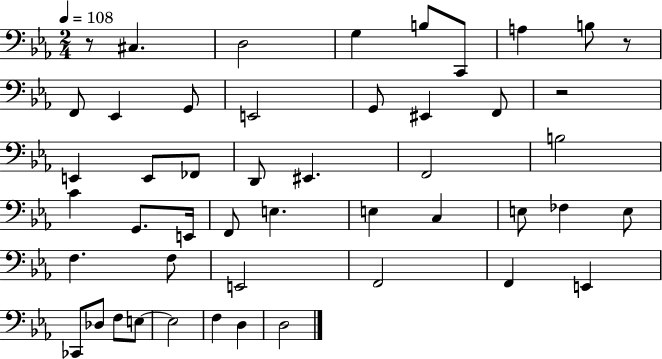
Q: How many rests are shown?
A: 3